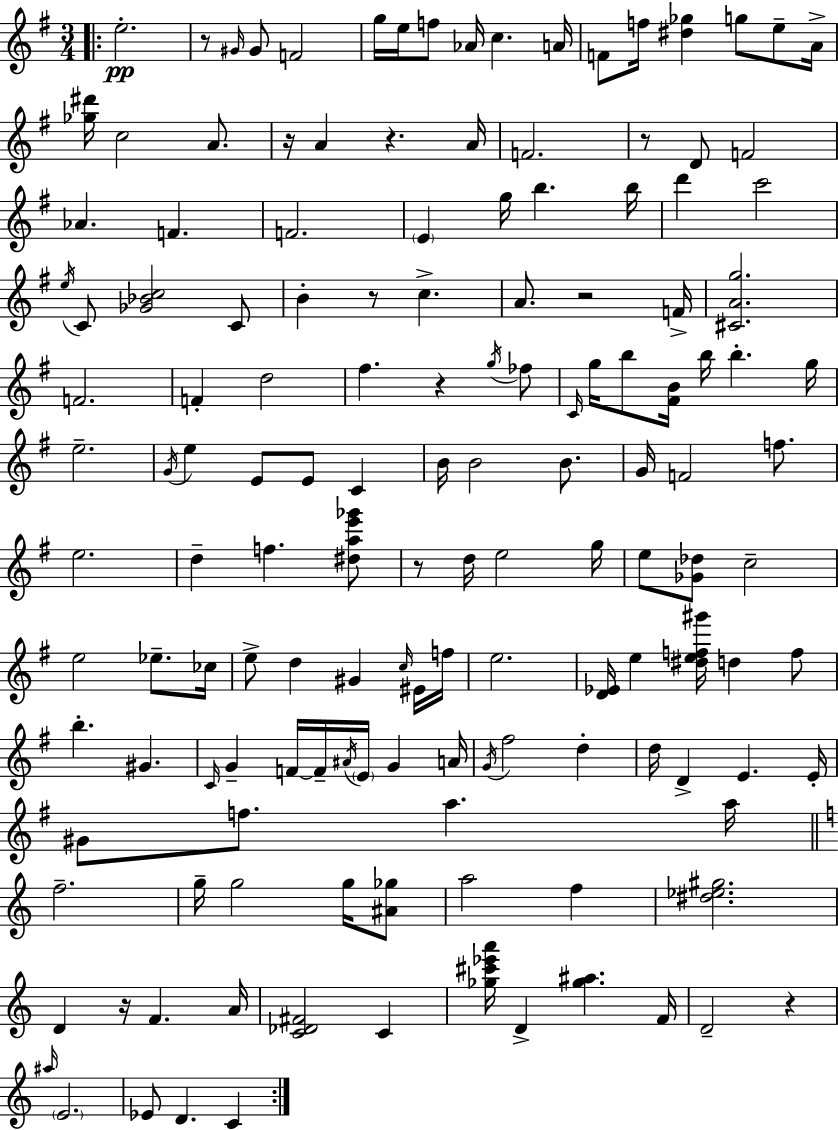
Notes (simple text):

E5/h. R/e {G#4/s} G#4/e F4/h G5/s E5/s F5/e Ab4/s C5/q. A4/s F4/e F5/s [D#5,Gb5]/q G5/e E5/e A4/s [Gb5,D#6]/s C5/h A4/e. R/s A4/q R/q. A4/s F4/h. R/e D4/e F4/h Ab4/q. F4/q. F4/h. E4/q G5/s B5/q. B5/s D6/q C6/h {E5/s} C4/e [Gb4,Bb4,C5]/h C4/e B4/q R/e C5/q. A4/e. R/h F4/s [C#4,A4,G5]/h. F4/h. F4/q D5/h F#5/q. R/q {G5/s} Fb5/e {C4/s} G5/s B5/e [F#4,B4]/s B5/s B5/q. G5/s E5/h. {G4/s} E5/q E4/e E4/e C4/q B4/s B4/h B4/e. G4/s F4/h F5/e. E5/h. D5/q F5/q. [D#5,A5,E6,Gb6]/e R/e D5/s E5/h G5/s E5/e [Gb4,Db5]/e C5/h E5/h Eb5/e. Cb5/s E5/e D5/q G#4/q {C5/s} E#4/s F5/s E5/h. [D4,Eb4]/s E5/q [D#5,E5,F5,G#6]/s D5/q F5/e B5/q. G#4/q. {C4/s} G4/q F4/s F4/s {A#4/s} E4/s G4/q A4/s {G4/s} F#5/h D5/q D5/s D4/q E4/q. E4/s G#4/e F5/e. A5/q. A5/s F5/h. G5/s G5/h G5/s [A#4,Gb5]/e A5/h F5/q [D#5,Eb5,G#5]/h. D4/q R/s F4/q. A4/s [C4,Db4,F#4]/h C4/q [Gb5,C#6,Eb6,A6]/s D4/q [Gb5,A#5]/q. F4/s D4/h R/q {A#5/s} E4/h. Eb4/e D4/q. C4/q